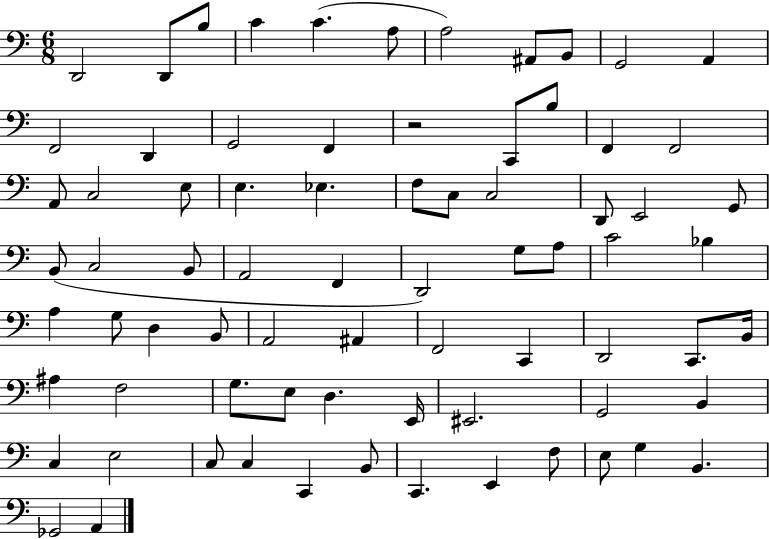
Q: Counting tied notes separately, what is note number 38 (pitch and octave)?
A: A3